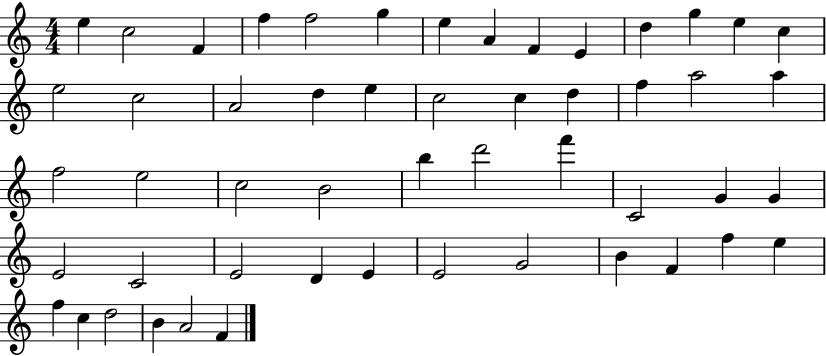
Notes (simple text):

E5/q C5/h F4/q F5/q F5/h G5/q E5/q A4/q F4/q E4/q D5/q G5/q E5/q C5/q E5/h C5/h A4/h D5/q E5/q C5/h C5/q D5/q F5/q A5/h A5/q F5/h E5/h C5/h B4/h B5/q D6/h F6/q C4/h G4/q G4/q E4/h C4/h E4/h D4/q E4/q E4/h G4/h B4/q F4/q F5/q E5/q F5/q C5/q D5/h B4/q A4/h F4/q